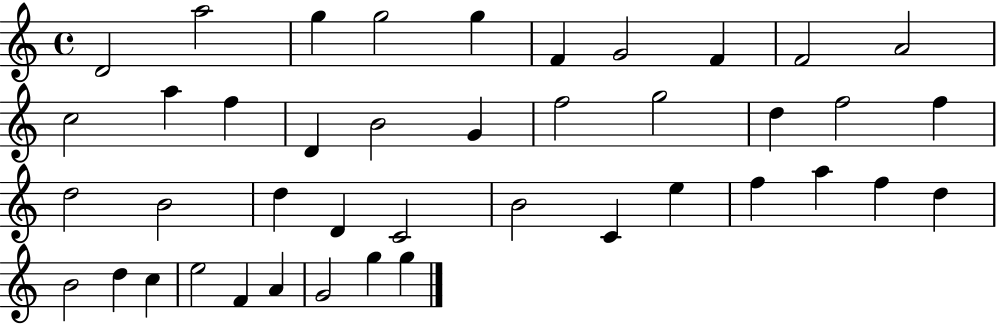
D4/h A5/h G5/q G5/h G5/q F4/q G4/h F4/q F4/h A4/h C5/h A5/q F5/q D4/q B4/h G4/q F5/h G5/h D5/q F5/h F5/q D5/h B4/h D5/q D4/q C4/h B4/h C4/q E5/q F5/q A5/q F5/q D5/q B4/h D5/q C5/q E5/h F4/q A4/q G4/h G5/q G5/q